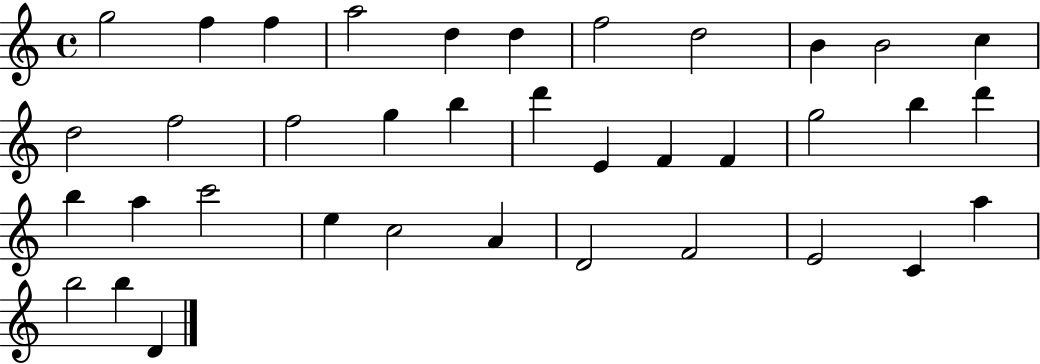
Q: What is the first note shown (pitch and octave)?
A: G5